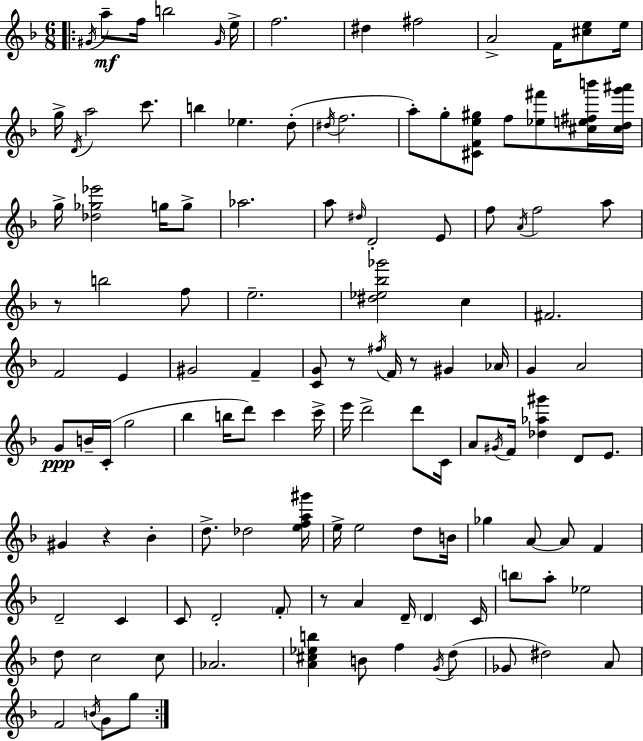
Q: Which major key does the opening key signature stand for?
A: F major